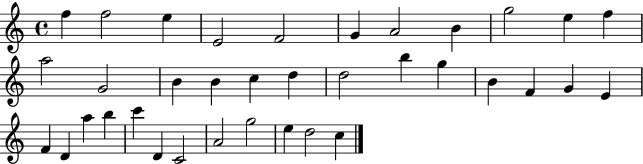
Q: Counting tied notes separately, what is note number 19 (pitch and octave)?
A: B5